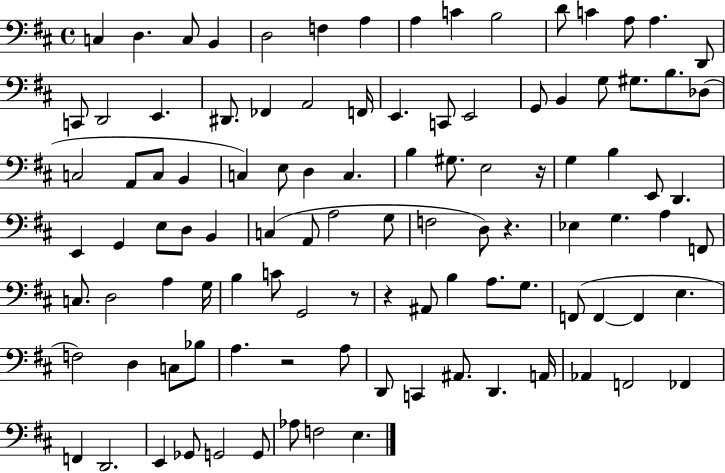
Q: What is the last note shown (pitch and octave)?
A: E3